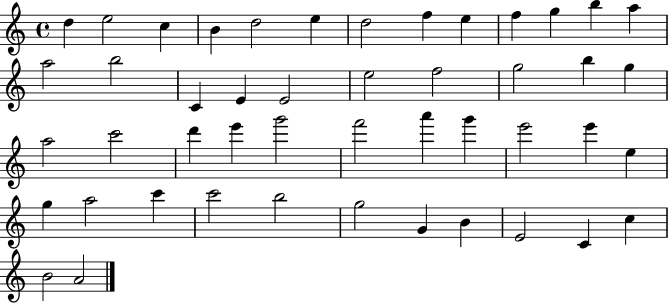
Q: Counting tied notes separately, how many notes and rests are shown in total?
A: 47